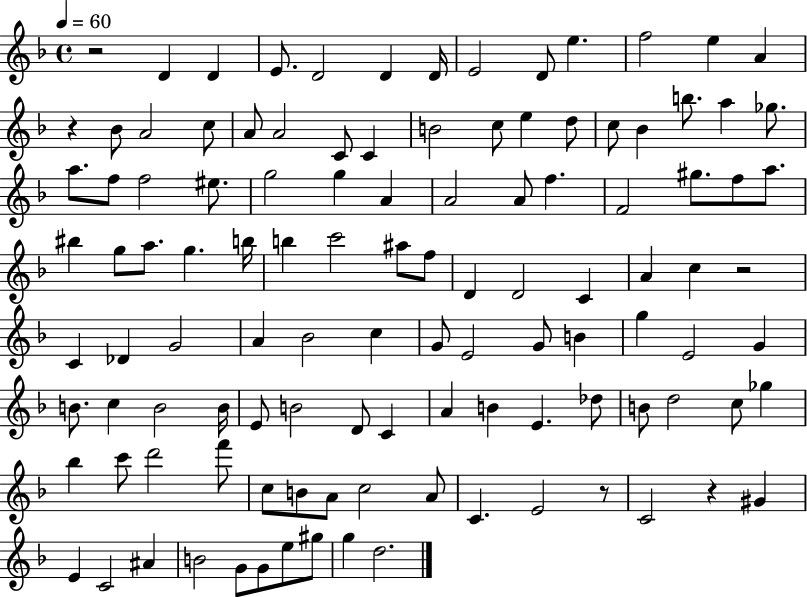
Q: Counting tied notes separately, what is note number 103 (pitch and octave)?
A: G4